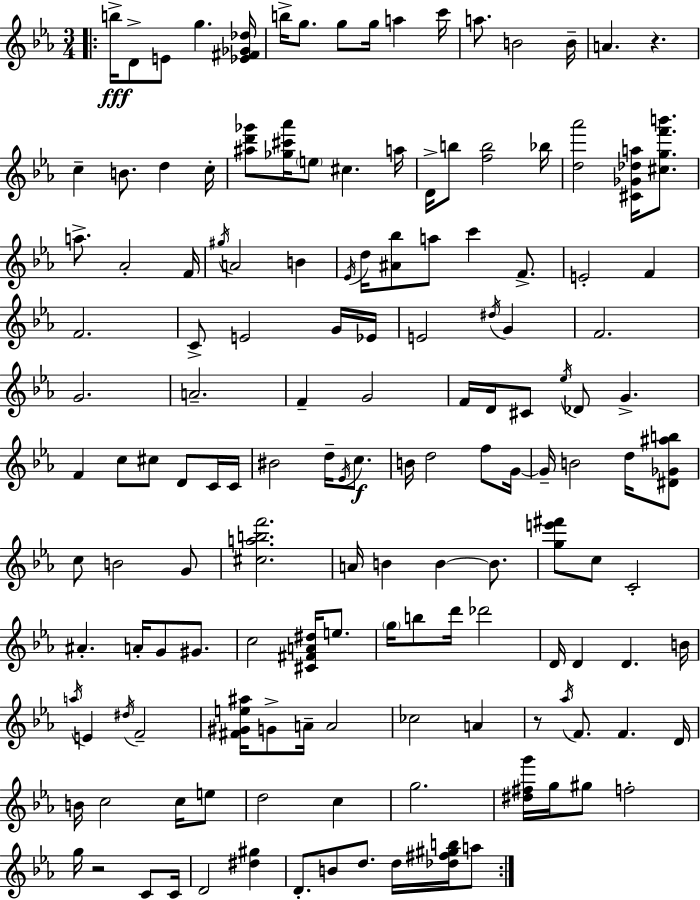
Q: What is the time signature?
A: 3/4